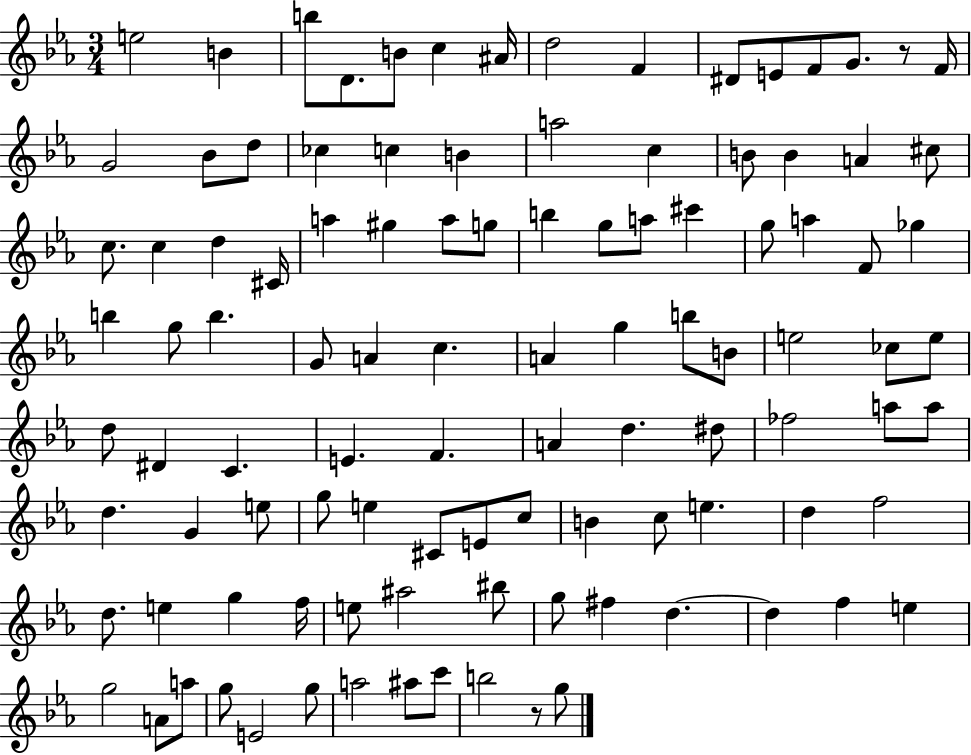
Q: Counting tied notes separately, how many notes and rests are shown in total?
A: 105